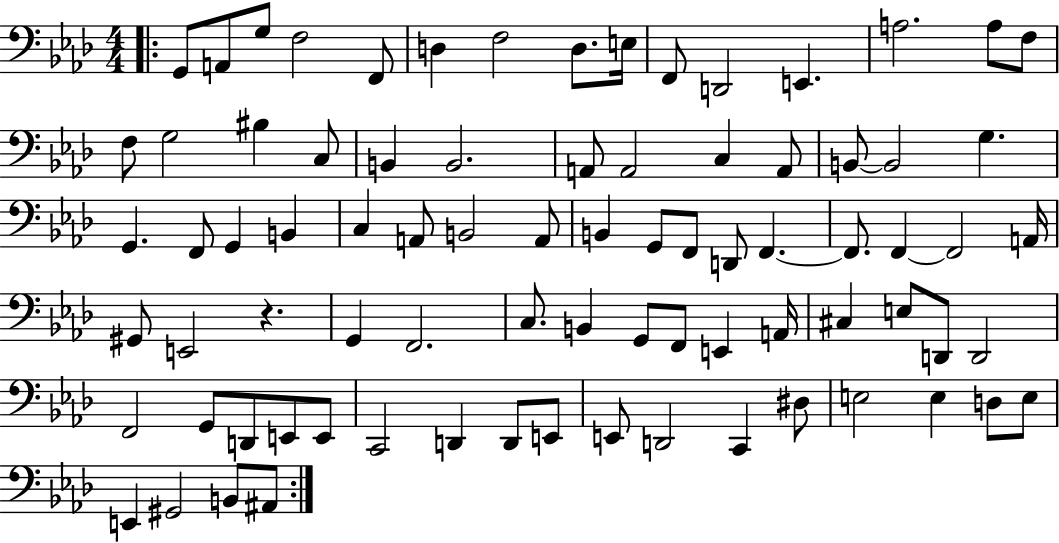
{
  \clef bass
  \numericTimeSignature
  \time 4/4
  \key aes \major
  \repeat volta 2 { \bar ".|:" g,8 a,8 g8 f2 f,8 | d4 f2 d8. e16 | f,8 d,2 e,4. | a2. a8 f8 | \break f8 g2 bis4 c8 | b,4 b,2. | a,8 a,2 c4 a,8 | b,8~ b,2 g4. | \break g,4. f,8 g,4 b,4 | c4 a,8 b,2 a,8 | b,4 g,8 f,8 d,8 f,4.~ | f,8. f,4~ f,2 a,16 | \break gis,8 e,2 r4. | g,4 f,2. | c8. b,4 g,8 f,8 e,4 a,16 | cis4 e8 d,8 d,2 | \break f,2 g,8 d,8 e,8 e,8 | c,2 d,4 d,8 e,8 | e,8 d,2 c,4 dis8 | e2 e4 d8 e8 | \break e,4 gis,2 b,8 ais,8 | }
}